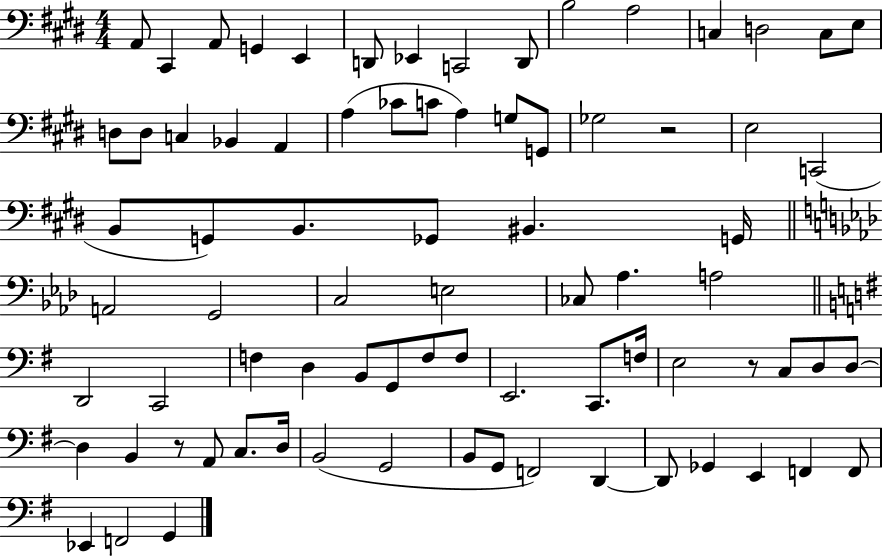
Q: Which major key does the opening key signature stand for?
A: E major